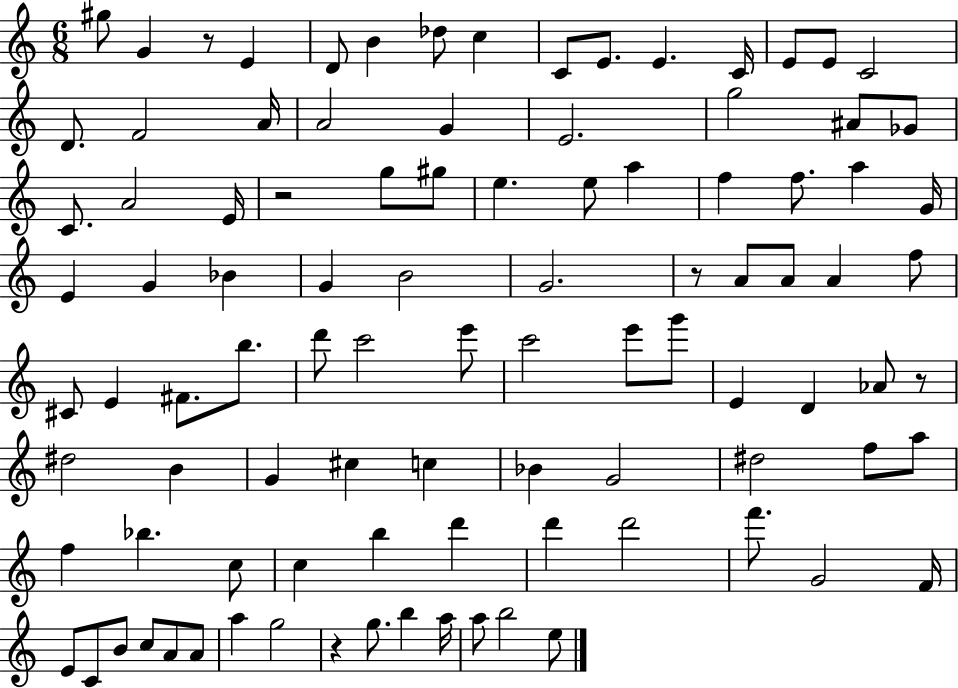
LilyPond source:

{
  \clef treble
  \numericTimeSignature
  \time 6/8
  \key c \major
  gis''8 g'4 r8 e'4 | d'8 b'4 des''8 c''4 | c'8 e'8. e'4. c'16 | e'8 e'8 c'2 | \break d'8. f'2 a'16 | a'2 g'4 | e'2. | g''2 ais'8 ges'8 | \break c'8. a'2 e'16 | r2 g''8 gis''8 | e''4. e''8 a''4 | f''4 f''8. a''4 g'16 | \break e'4 g'4 bes'4 | g'4 b'2 | g'2. | r8 a'8 a'8 a'4 f''8 | \break cis'8 e'4 fis'8. b''8. | d'''8 c'''2 e'''8 | c'''2 e'''8 g'''8 | e'4 d'4 aes'8 r8 | \break dis''2 b'4 | g'4 cis''4 c''4 | bes'4 g'2 | dis''2 f''8 a''8 | \break f''4 bes''4. c''8 | c''4 b''4 d'''4 | d'''4 d'''2 | f'''8. g'2 f'16 | \break e'8 c'8 b'8 c''8 a'8 a'8 | a''4 g''2 | r4 g''8. b''4 a''16 | a''8 b''2 e''8 | \break \bar "|."
}